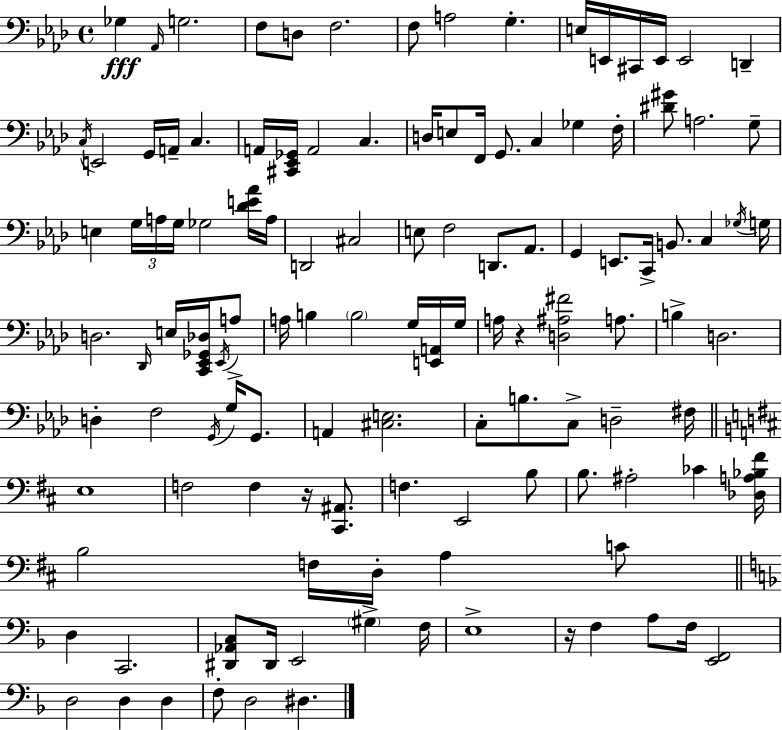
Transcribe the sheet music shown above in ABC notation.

X:1
T:
M:C
L:1/8
K:Fm clef=bass
!fff!_G,2 {A,,/2} =G,6 | F, =D, F,6 | F, =A,4 .G,3 | =E,/2 =E,,/2 ^C,,/2 =E,,/2 =E,,4 !tenuto!=D,,2 |
{/C,/2} =E,,4 G,,/2 !tenuto!=A,,/2 C,3 | =A,,/2 [^C,,E,,_G,,]/2 =A,,4 =C,3 | =D,/2 =E, F,,/2 G,,3/2 C,2 _G,2 .F,/2 | [^D^G] =A,6 !tenuto!=G, |
=E,2 (3G,/2 =A,/2 G,/2 _G,4 [D=E_A]/2 =A,/2 | =D,,4 ^C,4 | =E, F,4 =D,,3/2 A,,3/2 | G,,2 =E,,3/2 !accent!C,,/2 =B,,3/2 C,2 {/_G,/2} =G,/2 |
=D,6 {_D,,/2} =E,/2 [C,,_E,,_G,,_D,]/2 {/_E,,/2} !accent!=A, | =A,/2 =B,2 =B,4 G,/2 [=E,,=A,,]/2 G,/2 | =A,/2 z2 [=D,^A,^F]4 =A,3/2 | !accent!=B,2 =D,6 |
.=D,2 F,4 {/G,,/2} G,/2 G,,3/2 | =A,,2 [^C,=E,]6 | .C, =B,3/2 !accent!C, !tenuto!=D,4 ^F,/2 ||
K:Bm clef=bass
E,8 | =F,4 =F,2 z/2 [C,,^A,,]3/2 | =F,3 E,,4 B, | B,3/2 .^A,4 _C2 [_D,=A,_B,F]/2 |
B,4 =F,/2 .D,/2 A,2 =C ||
K:F clef=bass
D,2 C,,6 | [^D,,_A,,C,] ^D,,/2 E,,4 !accent!^G,2 F,/2 | !accent!E,8 | z/2 F,2 A, F,/2 [E,,F,,]4 |
D,4 D,2 D,2 | .F, D,4 ^D,3 |]